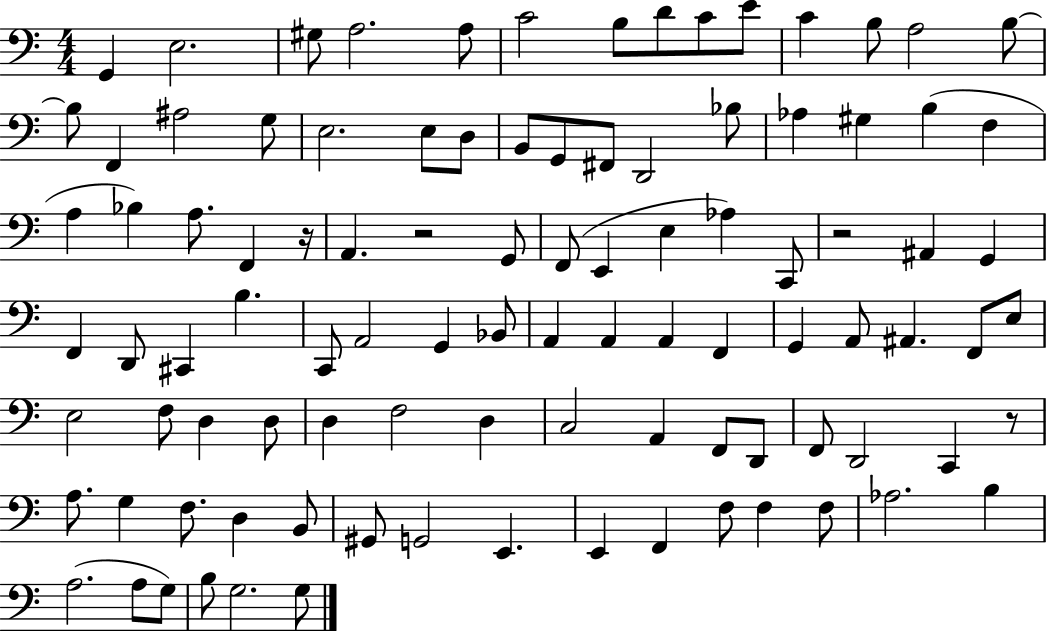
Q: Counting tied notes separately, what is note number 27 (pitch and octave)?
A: Ab3